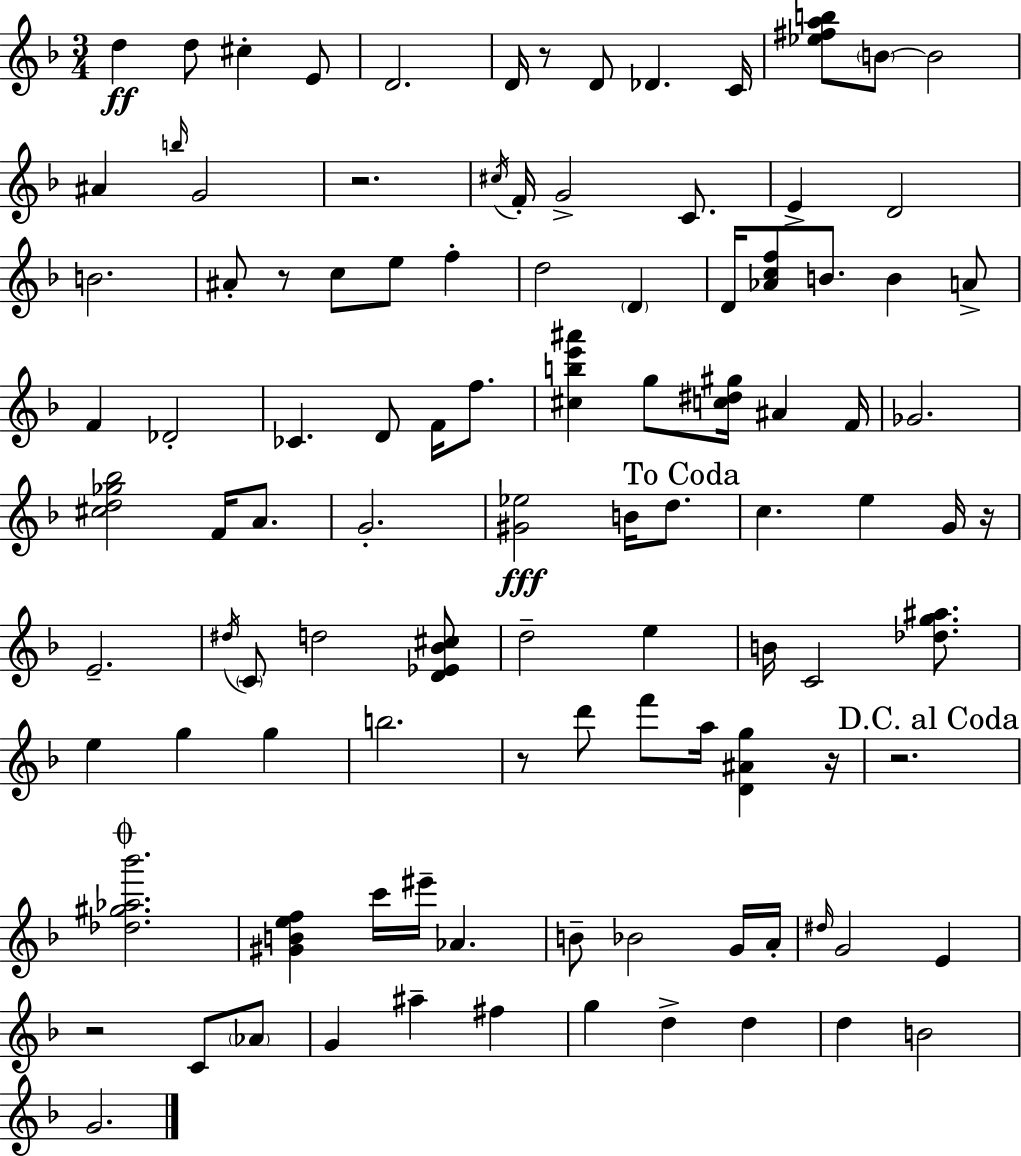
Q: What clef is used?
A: treble